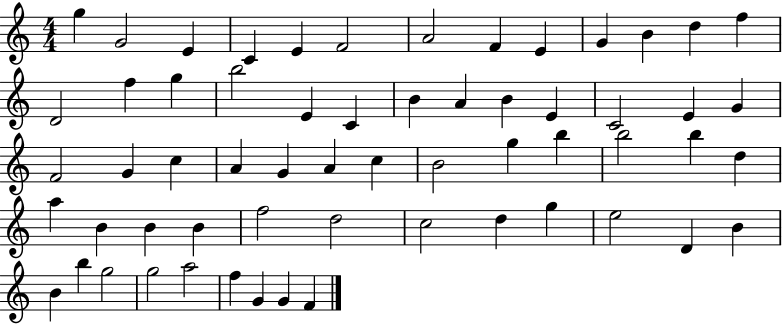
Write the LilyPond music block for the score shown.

{
  \clef treble
  \numericTimeSignature
  \time 4/4
  \key c \major
  g''4 g'2 e'4 | c'4 e'4 f'2 | a'2 f'4 e'4 | g'4 b'4 d''4 f''4 | \break d'2 f''4 g''4 | b''2 e'4 c'4 | b'4 a'4 b'4 e'4 | c'2 e'4 g'4 | \break f'2 g'4 c''4 | a'4 g'4 a'4 c''4 | b'2 g''4 b''4 | b''2 b''4 d''4 | \break a''4 b'4 b'4 b'4 | f''2 d''2 | c''2 d''4 g''4 | e''2 d'4 b'4 | \break b'4 b''4 g''2 | g''2 a''2 | f''4 g'4 g'4 f'4 | \bar "|."
}